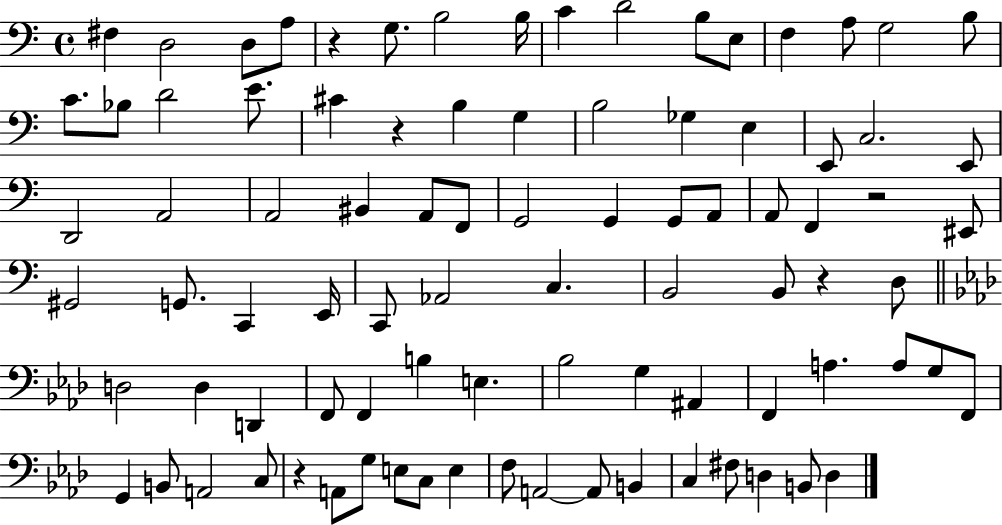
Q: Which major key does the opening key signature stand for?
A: C major